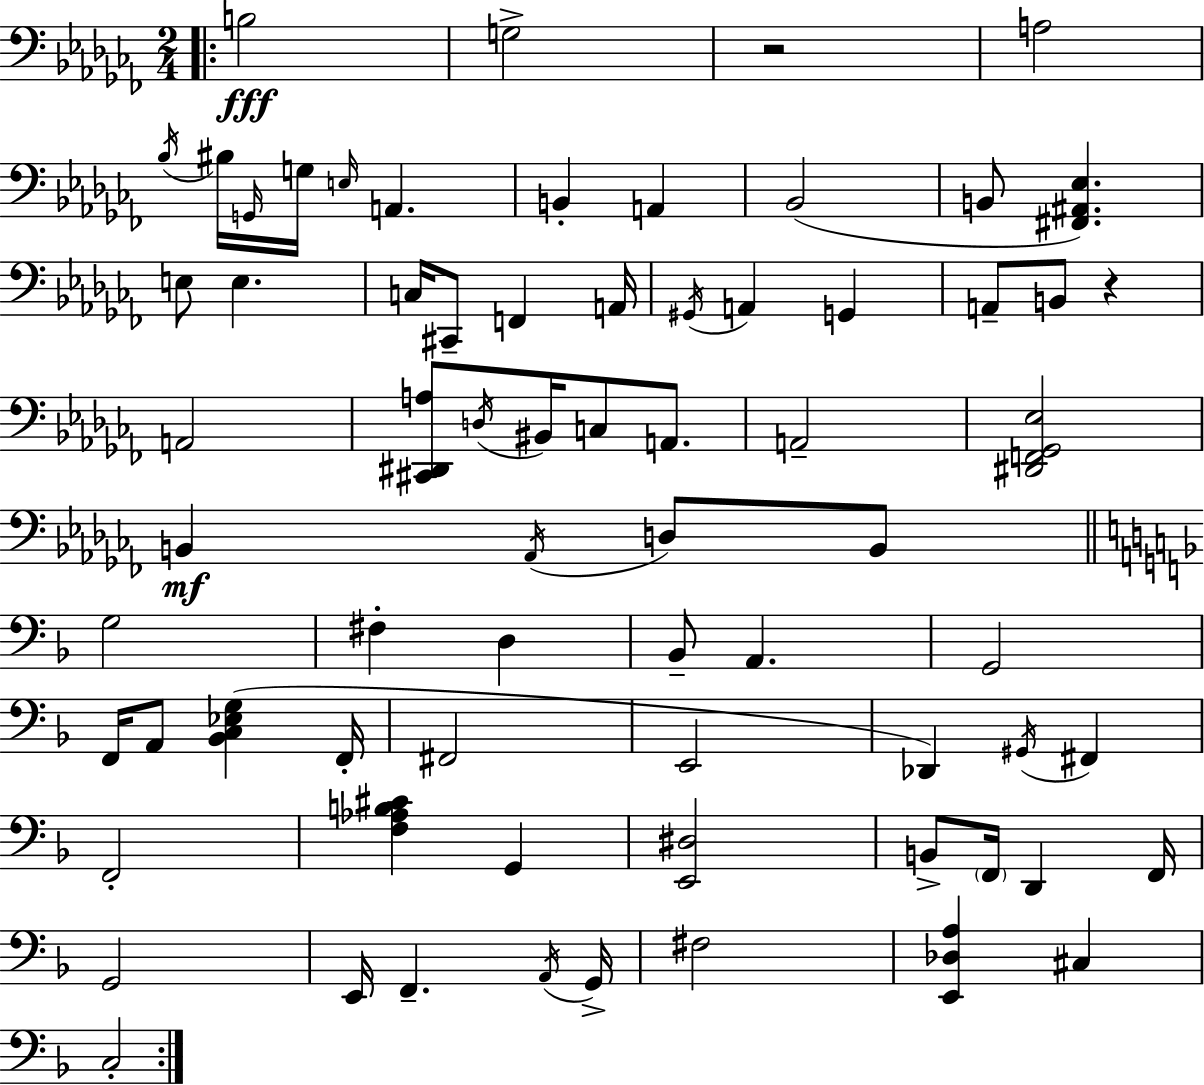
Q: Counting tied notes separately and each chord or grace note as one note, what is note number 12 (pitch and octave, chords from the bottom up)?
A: Bb2